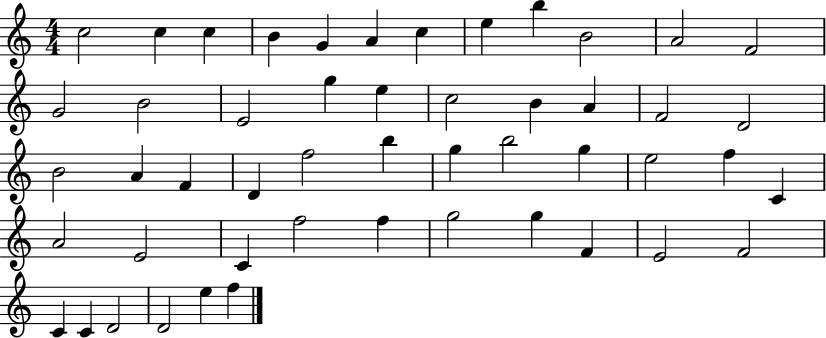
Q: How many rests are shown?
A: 0